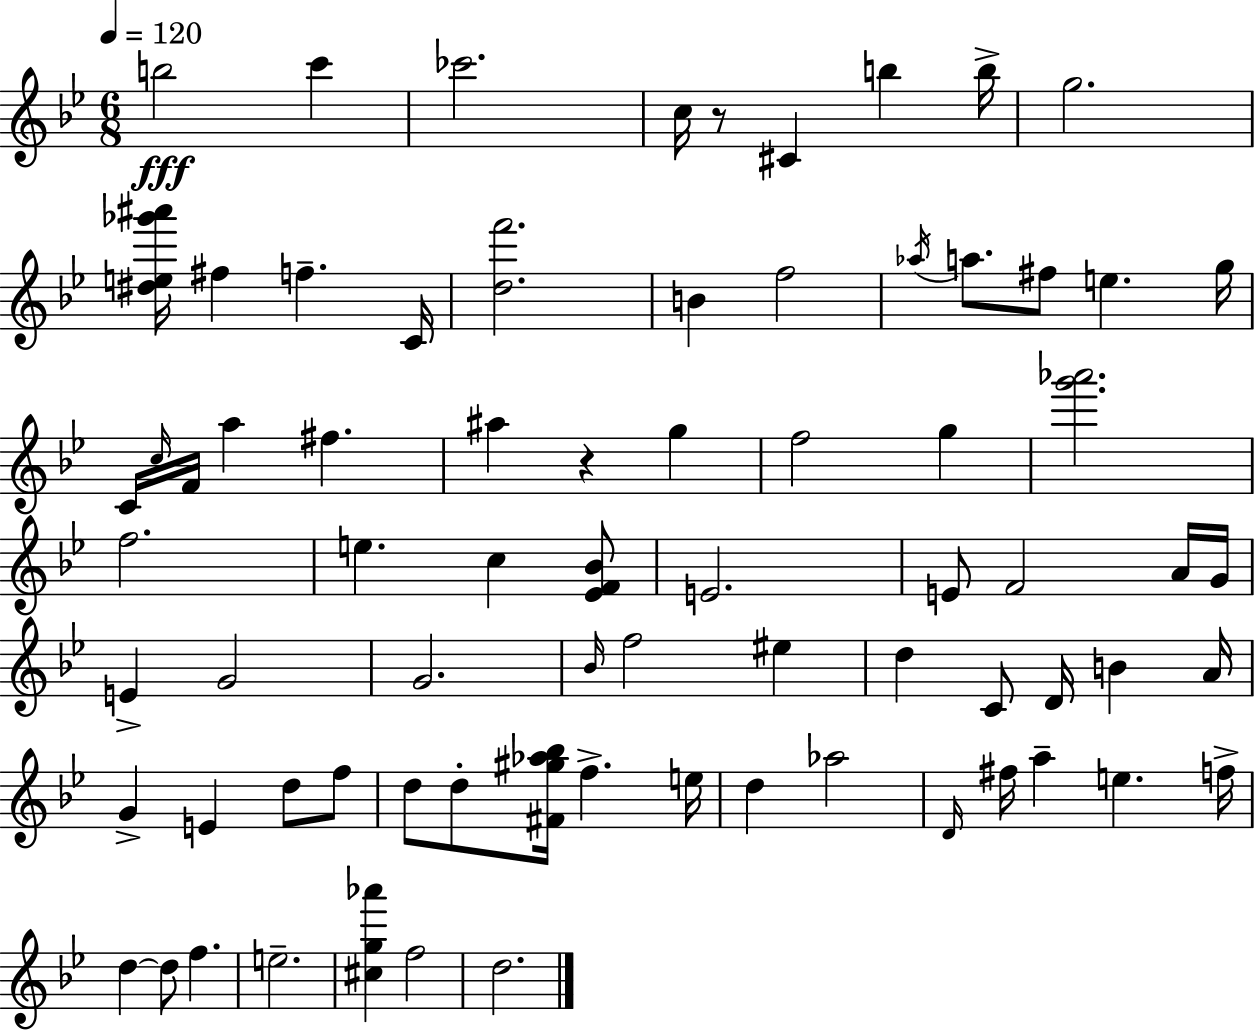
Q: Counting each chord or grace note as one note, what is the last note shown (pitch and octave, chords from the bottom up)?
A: D5